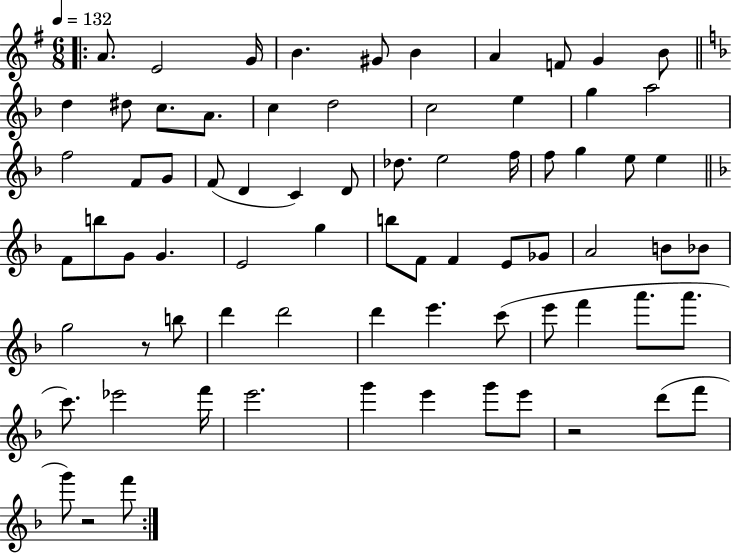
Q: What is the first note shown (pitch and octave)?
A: A4